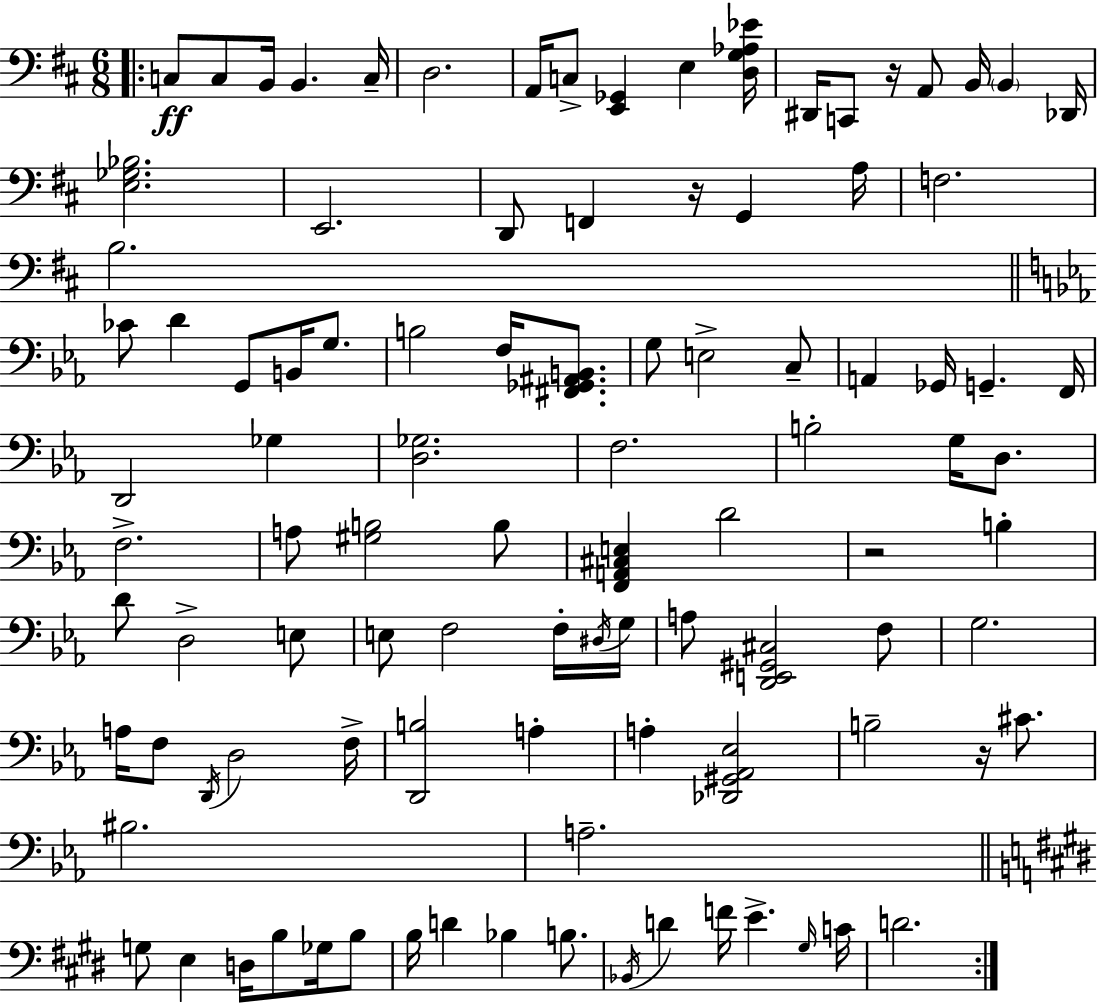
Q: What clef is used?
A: bass